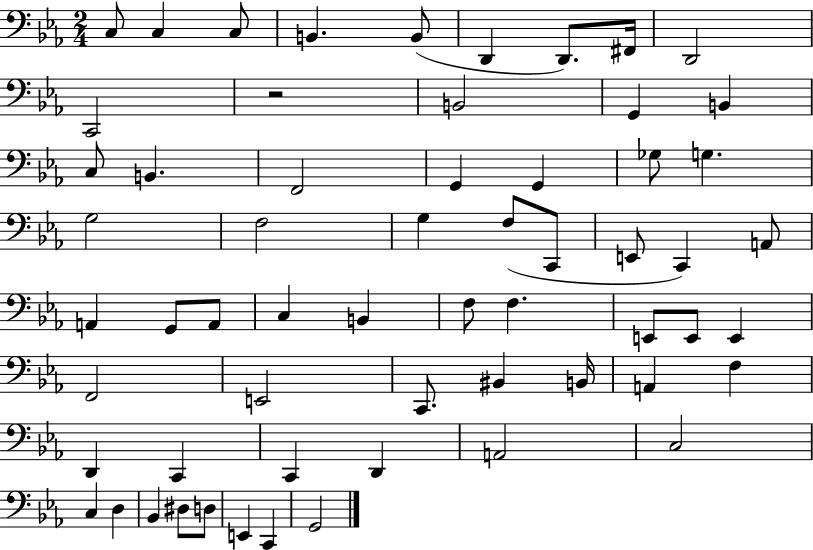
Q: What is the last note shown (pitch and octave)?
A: G2